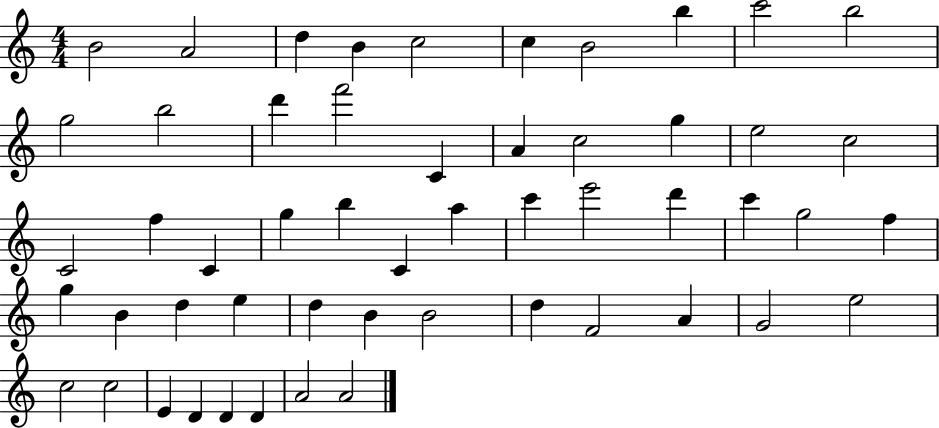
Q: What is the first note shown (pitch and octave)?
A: B4